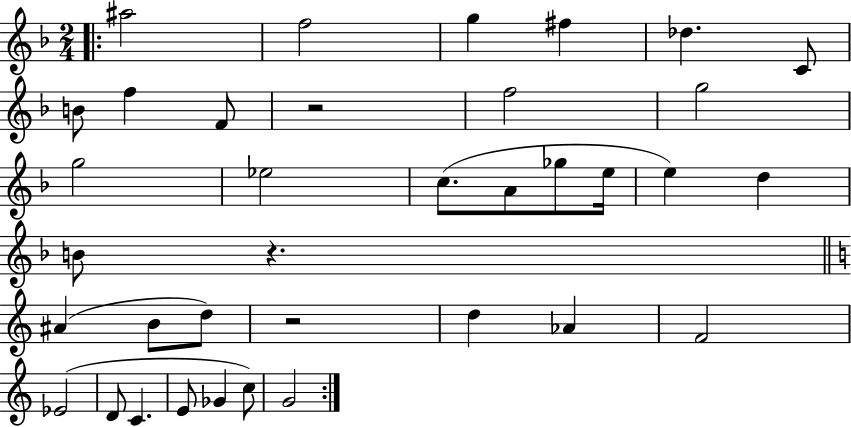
A#5/h F5/h G5/q F#5/q Db5/q. C4/e B4/e F5/q F4/e R/h F5/h G5/h G5/h Eb5/h C5/e. A4/e Gb5/e E5/s E5/q D5/q B4/e R/q. A#4/q B4/e D5/e R/h D5/q Ab4/q F4/h Eb4/h D4/e C4/q. E4/e Gb4/q C5/e G4/h